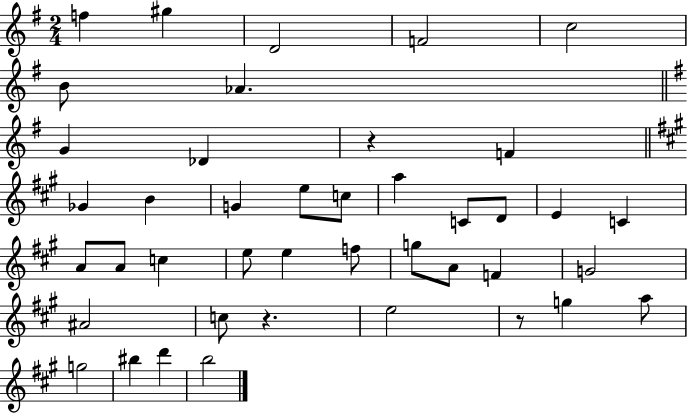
X:1
T:
M:2/4
L:1/8
K:G
=f2 ^g2 | D4 | =F4 | c4 |
B _A3 ||
K:Em
G2 _D2 | z2 =F2 ||
K:A
_G2 B2 | =G2 e =c | a2 =C D | E2 =C2 |
A A =c2 | e e2 =f | =g A =F2 | =G4 |
^A4 | =c z3 | e4 | z =g2 a |
=g4 | ^b2 d'2 | b4 |]